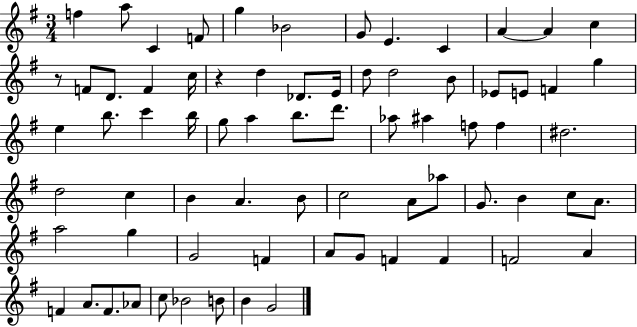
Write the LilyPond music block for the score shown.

{
  \clef treble
  \numericTimeSignature
  \time 3/4
  \key g \major
  f''4 a''8 c'4 f'8 | g''4 bes'2 | g'8 e'4. c'4 | a'4~ a'4 c''4 | \break r8 f'8 d'8. f'4 c''16 | r4 d''4 des'8. e'16 | d''8 d''2 b'8 | ees'8 e'8 f'4 g''4 | \break e''4 b''8. c'''4 b''16 | g''8 a''4 b''8. d'''8. | aes''8 ais''4 f''8 f''4 | dis''2. | \break d''2 c''4 | b'4 a'4. b'8 | c''2 a'8 aes''8 | g'8. b'4 c''8 a'8. | \break a''2 g''4 | g'2 f'4 | a'8 g'8 f'4 f'4 | f'2 a'4 | \break f'4 a'8. f'8. aes'8 | c''8 bes'2 b'8 | b'4 g'2 | \bar "|."
}